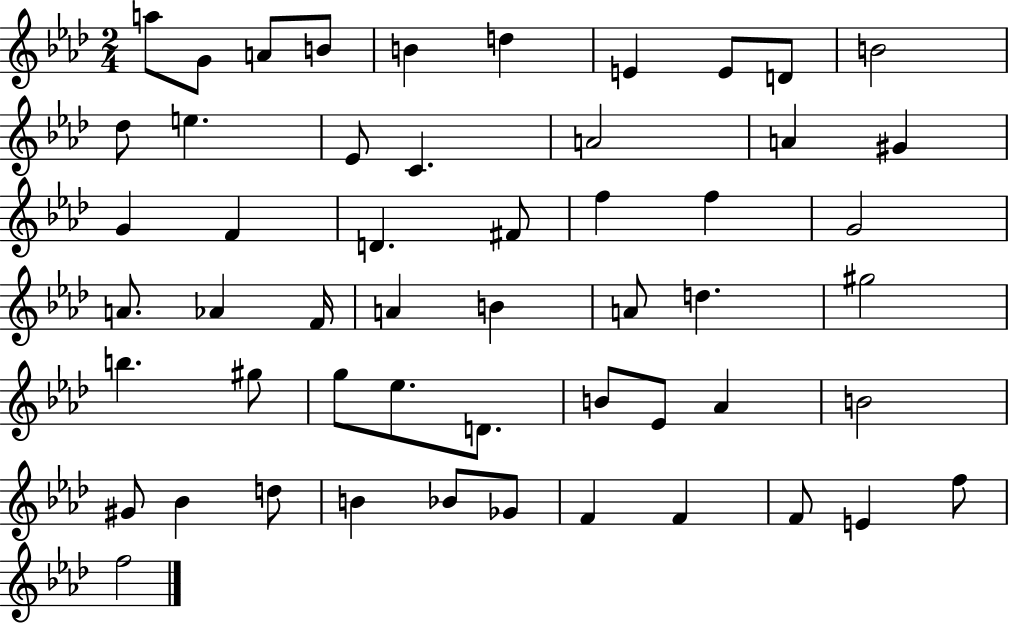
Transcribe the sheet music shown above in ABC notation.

X:1
T:
M:2/4
L:1/8
K:Ab
=a G =A =B | =B2 =d2 | =E2 =E =D | =B4 |
d =e3 | E C3 | =A4 | =A2 ^G2 |
G2 F2 | =D3 ^F | f2 f2 | G4 |
=A3/2 _A2 F/2 | =A2 =B2 | =A =d3 | ^g4 |
=b3 ^g | g e3/2 =D3/2 | =B E A2 | =B4 |
^G B2 =d | =B2 _B _G | F2 F2 | F =E2 f |
f4 |]